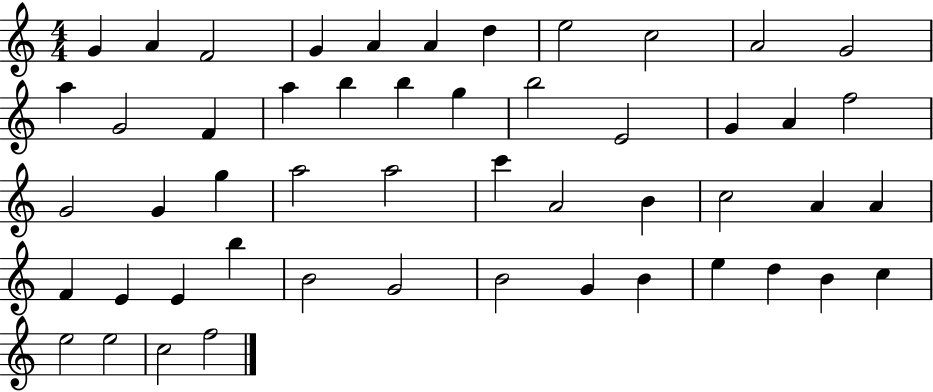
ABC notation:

X:1
T:
M:4/4
L:1/8
K:C
G2 A2 F4 | G2 A2 A2 d2 | e4 c4 | A4 G4 |
a2 G4 F2 | a2 b2 b2 g2 | b4 E4 | G2 A2 f4 |
G4 G2 g2 | a4 a4 | c'2 A4 B2 | c4 A2 A2 |
F2 E2 E2 b2 | B4 G4 | B4 G2 B2 | e2 d2 B2 c2 |
e4 e4 | c4 f4 |]